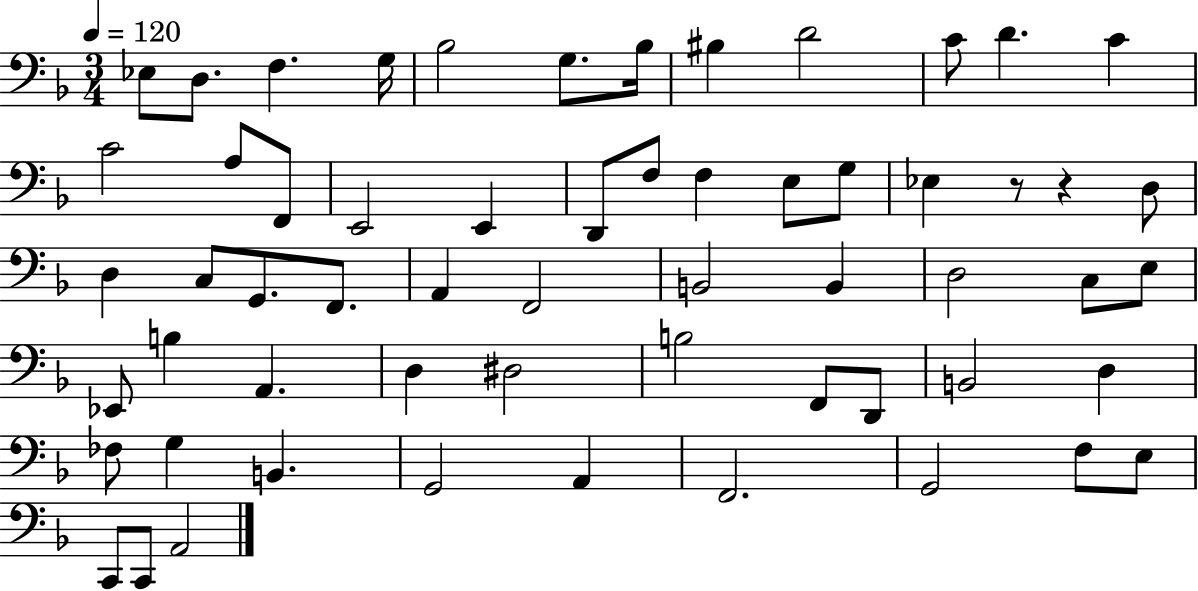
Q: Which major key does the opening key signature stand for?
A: F major